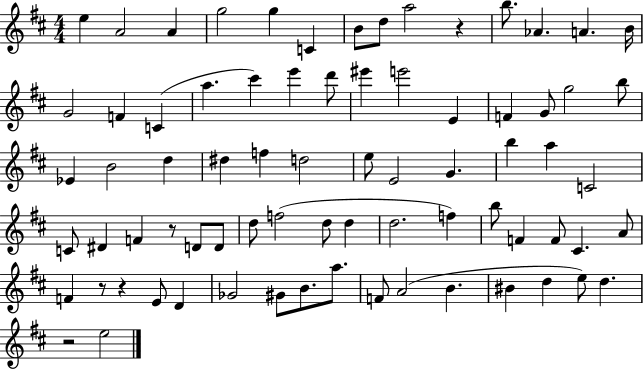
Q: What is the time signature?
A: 4/4